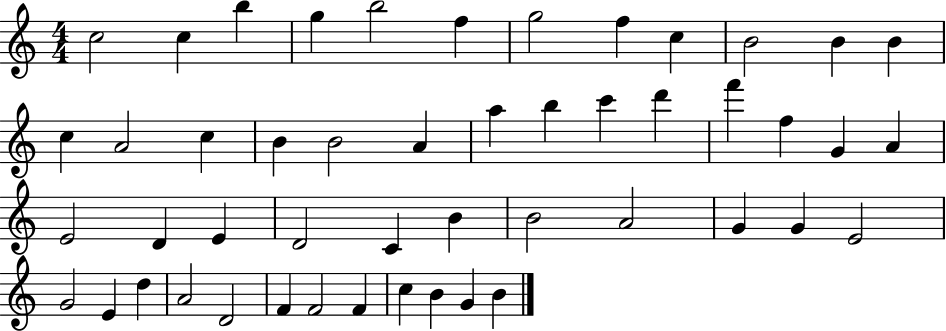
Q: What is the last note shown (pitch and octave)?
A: B4